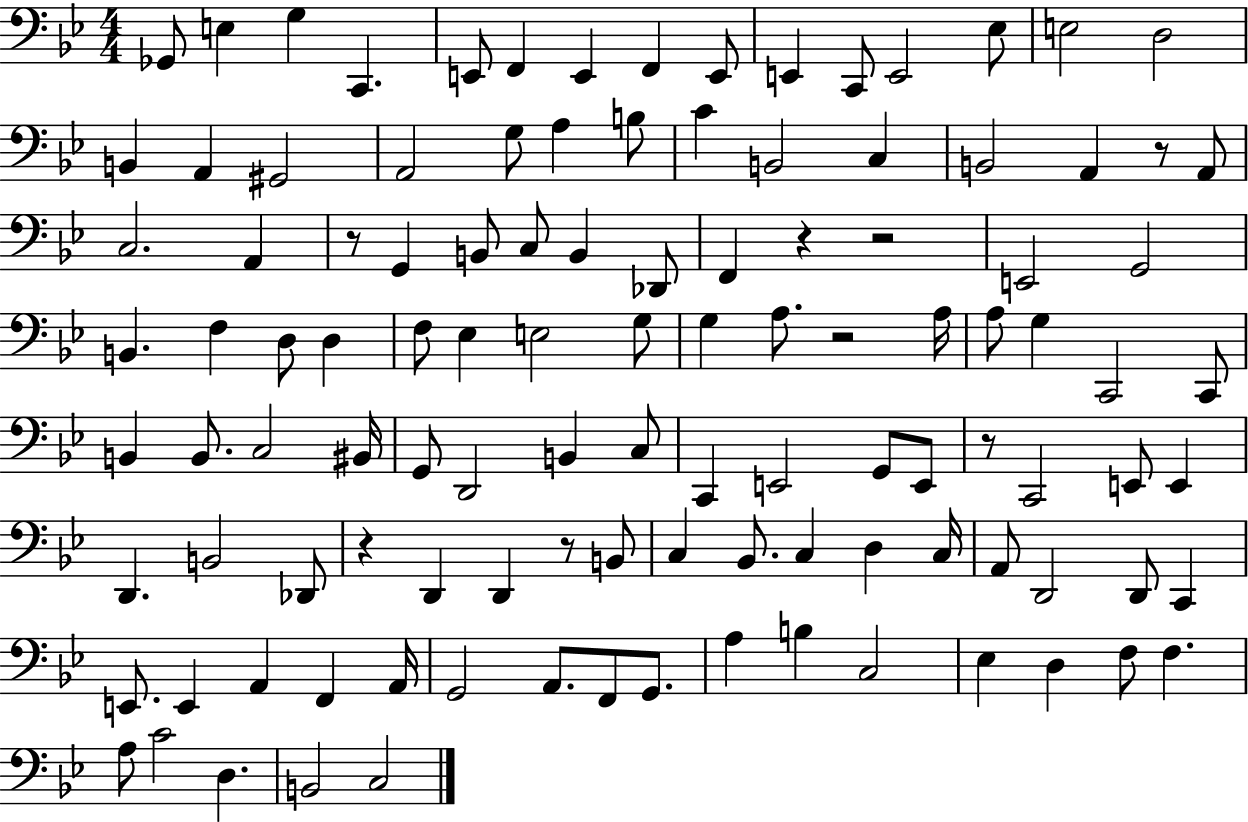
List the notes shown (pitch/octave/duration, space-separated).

Gb2/e E3/q G3/q C2/q. E2/e F2/q E2/q F2/q E2/e E2/q C2/e E2/h Eb3/e E3/h D3/h B2/q A2/q G#2/h A2/h G3/e A3/q B3/e C4/q B2/h C3/q B2/h A2/q R/e A2/e C3/h. A2/q R/e G2/q B2/e C3/e B2/q Db2/e F2/q R/q R/h E2/h G2/h B2/q. F3/q D3/e D3/q F3/e Eb3/q E3/h G3/e G3/q A3/e. R/h A3/s A3/e G3/q C2/h C2/e B2/q B2/e. C3/h B#2/s G2/e D2/h B2/q C3/e C2/q E2/h G2/e E2/e R/e C2/h E2/e E2/q D2/q. B2/h Db2/e R/q D2/q D2/q R/e B2/e C3/q Bb2/e. C3/q D3/q C3/s A2/e D2/h D2/e C2/q E2/e. E2/q A2/q F2/q A2/s G2/h A2/e. F2/e G2/e. A3/q B3/q C3/h Eb3/q D3/q F3/e F3/q. A3/e C4/h D3/q. B2/h C3/h